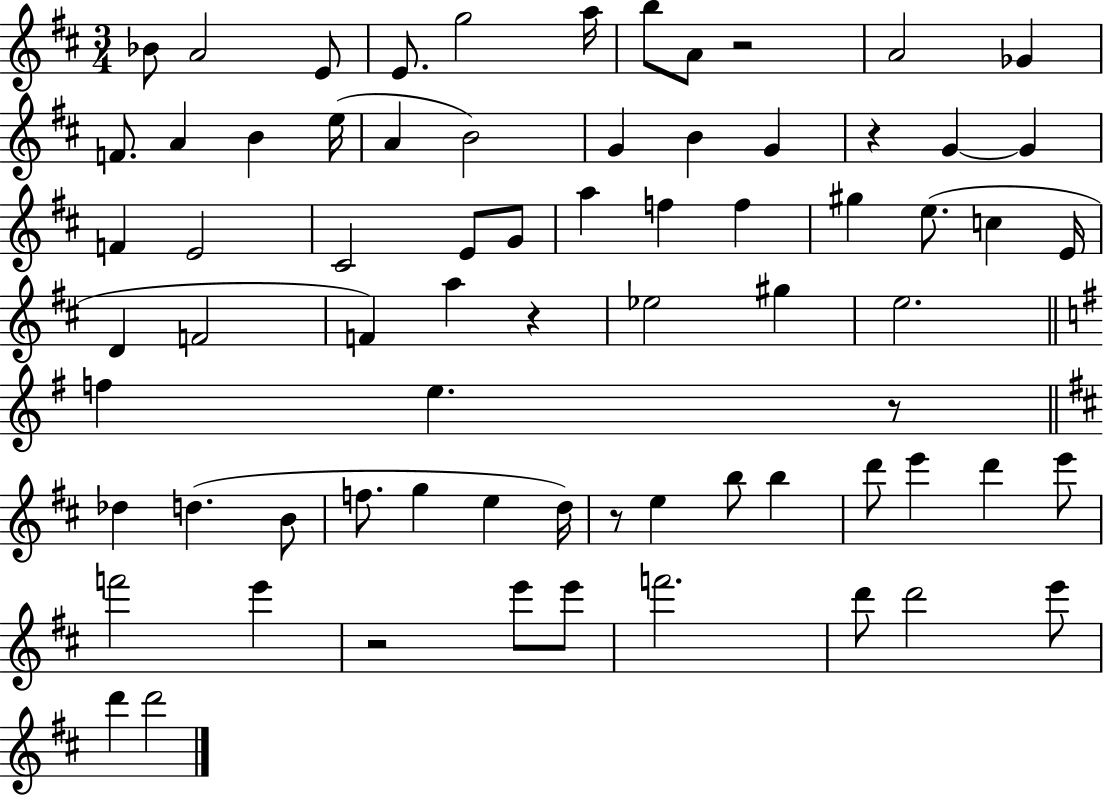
X:1
T:
M:3/4
L:1/8
K:D
_B A4 E | E3/2 g4 a/2 | b A z4 | A4 _G2 |
=F3/2 A2 B2 (e/2 | A2 B4) | G2 B2 G2 | z2 G2- G2 |
=F2 E4 | C4 E G | a2 =f2 =f2 | ^g2 (e3/2 =c2 E/2 |
D2 =F4 | =F2) a2 z2 | _e4 ^g2 | e6 ||
K:G
=f2 e3 z ||
K:Bm
_d2 (=d3 B | =f3/2 g2 e2 d/2) | z e2 b b2 | d' e'2 d'2 e' |
=f'4 e'2 | z4 e' e' | =f'6 | d' d'4 e' |
d'2 d'4 |]